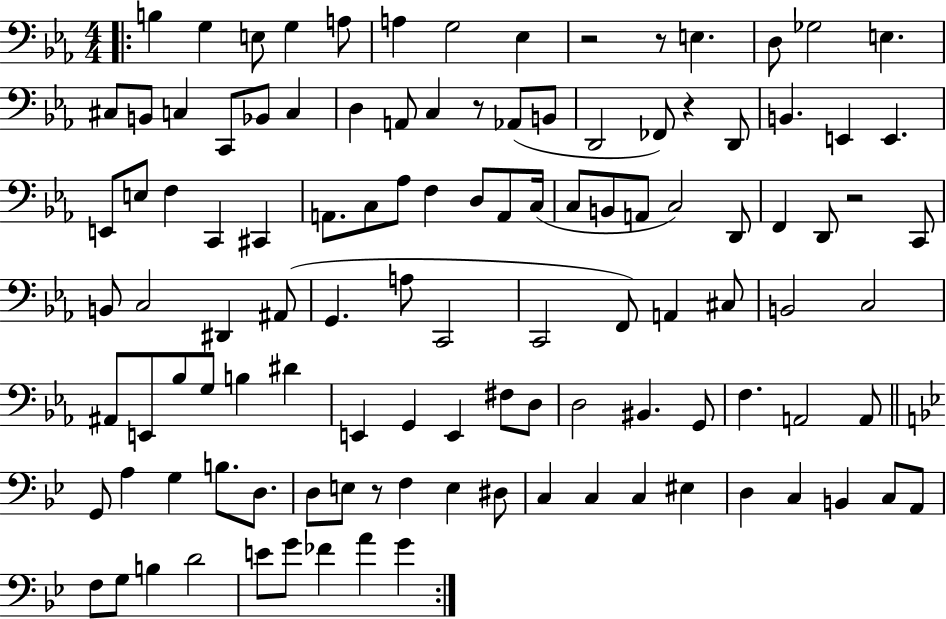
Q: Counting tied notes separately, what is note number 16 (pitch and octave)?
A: C2